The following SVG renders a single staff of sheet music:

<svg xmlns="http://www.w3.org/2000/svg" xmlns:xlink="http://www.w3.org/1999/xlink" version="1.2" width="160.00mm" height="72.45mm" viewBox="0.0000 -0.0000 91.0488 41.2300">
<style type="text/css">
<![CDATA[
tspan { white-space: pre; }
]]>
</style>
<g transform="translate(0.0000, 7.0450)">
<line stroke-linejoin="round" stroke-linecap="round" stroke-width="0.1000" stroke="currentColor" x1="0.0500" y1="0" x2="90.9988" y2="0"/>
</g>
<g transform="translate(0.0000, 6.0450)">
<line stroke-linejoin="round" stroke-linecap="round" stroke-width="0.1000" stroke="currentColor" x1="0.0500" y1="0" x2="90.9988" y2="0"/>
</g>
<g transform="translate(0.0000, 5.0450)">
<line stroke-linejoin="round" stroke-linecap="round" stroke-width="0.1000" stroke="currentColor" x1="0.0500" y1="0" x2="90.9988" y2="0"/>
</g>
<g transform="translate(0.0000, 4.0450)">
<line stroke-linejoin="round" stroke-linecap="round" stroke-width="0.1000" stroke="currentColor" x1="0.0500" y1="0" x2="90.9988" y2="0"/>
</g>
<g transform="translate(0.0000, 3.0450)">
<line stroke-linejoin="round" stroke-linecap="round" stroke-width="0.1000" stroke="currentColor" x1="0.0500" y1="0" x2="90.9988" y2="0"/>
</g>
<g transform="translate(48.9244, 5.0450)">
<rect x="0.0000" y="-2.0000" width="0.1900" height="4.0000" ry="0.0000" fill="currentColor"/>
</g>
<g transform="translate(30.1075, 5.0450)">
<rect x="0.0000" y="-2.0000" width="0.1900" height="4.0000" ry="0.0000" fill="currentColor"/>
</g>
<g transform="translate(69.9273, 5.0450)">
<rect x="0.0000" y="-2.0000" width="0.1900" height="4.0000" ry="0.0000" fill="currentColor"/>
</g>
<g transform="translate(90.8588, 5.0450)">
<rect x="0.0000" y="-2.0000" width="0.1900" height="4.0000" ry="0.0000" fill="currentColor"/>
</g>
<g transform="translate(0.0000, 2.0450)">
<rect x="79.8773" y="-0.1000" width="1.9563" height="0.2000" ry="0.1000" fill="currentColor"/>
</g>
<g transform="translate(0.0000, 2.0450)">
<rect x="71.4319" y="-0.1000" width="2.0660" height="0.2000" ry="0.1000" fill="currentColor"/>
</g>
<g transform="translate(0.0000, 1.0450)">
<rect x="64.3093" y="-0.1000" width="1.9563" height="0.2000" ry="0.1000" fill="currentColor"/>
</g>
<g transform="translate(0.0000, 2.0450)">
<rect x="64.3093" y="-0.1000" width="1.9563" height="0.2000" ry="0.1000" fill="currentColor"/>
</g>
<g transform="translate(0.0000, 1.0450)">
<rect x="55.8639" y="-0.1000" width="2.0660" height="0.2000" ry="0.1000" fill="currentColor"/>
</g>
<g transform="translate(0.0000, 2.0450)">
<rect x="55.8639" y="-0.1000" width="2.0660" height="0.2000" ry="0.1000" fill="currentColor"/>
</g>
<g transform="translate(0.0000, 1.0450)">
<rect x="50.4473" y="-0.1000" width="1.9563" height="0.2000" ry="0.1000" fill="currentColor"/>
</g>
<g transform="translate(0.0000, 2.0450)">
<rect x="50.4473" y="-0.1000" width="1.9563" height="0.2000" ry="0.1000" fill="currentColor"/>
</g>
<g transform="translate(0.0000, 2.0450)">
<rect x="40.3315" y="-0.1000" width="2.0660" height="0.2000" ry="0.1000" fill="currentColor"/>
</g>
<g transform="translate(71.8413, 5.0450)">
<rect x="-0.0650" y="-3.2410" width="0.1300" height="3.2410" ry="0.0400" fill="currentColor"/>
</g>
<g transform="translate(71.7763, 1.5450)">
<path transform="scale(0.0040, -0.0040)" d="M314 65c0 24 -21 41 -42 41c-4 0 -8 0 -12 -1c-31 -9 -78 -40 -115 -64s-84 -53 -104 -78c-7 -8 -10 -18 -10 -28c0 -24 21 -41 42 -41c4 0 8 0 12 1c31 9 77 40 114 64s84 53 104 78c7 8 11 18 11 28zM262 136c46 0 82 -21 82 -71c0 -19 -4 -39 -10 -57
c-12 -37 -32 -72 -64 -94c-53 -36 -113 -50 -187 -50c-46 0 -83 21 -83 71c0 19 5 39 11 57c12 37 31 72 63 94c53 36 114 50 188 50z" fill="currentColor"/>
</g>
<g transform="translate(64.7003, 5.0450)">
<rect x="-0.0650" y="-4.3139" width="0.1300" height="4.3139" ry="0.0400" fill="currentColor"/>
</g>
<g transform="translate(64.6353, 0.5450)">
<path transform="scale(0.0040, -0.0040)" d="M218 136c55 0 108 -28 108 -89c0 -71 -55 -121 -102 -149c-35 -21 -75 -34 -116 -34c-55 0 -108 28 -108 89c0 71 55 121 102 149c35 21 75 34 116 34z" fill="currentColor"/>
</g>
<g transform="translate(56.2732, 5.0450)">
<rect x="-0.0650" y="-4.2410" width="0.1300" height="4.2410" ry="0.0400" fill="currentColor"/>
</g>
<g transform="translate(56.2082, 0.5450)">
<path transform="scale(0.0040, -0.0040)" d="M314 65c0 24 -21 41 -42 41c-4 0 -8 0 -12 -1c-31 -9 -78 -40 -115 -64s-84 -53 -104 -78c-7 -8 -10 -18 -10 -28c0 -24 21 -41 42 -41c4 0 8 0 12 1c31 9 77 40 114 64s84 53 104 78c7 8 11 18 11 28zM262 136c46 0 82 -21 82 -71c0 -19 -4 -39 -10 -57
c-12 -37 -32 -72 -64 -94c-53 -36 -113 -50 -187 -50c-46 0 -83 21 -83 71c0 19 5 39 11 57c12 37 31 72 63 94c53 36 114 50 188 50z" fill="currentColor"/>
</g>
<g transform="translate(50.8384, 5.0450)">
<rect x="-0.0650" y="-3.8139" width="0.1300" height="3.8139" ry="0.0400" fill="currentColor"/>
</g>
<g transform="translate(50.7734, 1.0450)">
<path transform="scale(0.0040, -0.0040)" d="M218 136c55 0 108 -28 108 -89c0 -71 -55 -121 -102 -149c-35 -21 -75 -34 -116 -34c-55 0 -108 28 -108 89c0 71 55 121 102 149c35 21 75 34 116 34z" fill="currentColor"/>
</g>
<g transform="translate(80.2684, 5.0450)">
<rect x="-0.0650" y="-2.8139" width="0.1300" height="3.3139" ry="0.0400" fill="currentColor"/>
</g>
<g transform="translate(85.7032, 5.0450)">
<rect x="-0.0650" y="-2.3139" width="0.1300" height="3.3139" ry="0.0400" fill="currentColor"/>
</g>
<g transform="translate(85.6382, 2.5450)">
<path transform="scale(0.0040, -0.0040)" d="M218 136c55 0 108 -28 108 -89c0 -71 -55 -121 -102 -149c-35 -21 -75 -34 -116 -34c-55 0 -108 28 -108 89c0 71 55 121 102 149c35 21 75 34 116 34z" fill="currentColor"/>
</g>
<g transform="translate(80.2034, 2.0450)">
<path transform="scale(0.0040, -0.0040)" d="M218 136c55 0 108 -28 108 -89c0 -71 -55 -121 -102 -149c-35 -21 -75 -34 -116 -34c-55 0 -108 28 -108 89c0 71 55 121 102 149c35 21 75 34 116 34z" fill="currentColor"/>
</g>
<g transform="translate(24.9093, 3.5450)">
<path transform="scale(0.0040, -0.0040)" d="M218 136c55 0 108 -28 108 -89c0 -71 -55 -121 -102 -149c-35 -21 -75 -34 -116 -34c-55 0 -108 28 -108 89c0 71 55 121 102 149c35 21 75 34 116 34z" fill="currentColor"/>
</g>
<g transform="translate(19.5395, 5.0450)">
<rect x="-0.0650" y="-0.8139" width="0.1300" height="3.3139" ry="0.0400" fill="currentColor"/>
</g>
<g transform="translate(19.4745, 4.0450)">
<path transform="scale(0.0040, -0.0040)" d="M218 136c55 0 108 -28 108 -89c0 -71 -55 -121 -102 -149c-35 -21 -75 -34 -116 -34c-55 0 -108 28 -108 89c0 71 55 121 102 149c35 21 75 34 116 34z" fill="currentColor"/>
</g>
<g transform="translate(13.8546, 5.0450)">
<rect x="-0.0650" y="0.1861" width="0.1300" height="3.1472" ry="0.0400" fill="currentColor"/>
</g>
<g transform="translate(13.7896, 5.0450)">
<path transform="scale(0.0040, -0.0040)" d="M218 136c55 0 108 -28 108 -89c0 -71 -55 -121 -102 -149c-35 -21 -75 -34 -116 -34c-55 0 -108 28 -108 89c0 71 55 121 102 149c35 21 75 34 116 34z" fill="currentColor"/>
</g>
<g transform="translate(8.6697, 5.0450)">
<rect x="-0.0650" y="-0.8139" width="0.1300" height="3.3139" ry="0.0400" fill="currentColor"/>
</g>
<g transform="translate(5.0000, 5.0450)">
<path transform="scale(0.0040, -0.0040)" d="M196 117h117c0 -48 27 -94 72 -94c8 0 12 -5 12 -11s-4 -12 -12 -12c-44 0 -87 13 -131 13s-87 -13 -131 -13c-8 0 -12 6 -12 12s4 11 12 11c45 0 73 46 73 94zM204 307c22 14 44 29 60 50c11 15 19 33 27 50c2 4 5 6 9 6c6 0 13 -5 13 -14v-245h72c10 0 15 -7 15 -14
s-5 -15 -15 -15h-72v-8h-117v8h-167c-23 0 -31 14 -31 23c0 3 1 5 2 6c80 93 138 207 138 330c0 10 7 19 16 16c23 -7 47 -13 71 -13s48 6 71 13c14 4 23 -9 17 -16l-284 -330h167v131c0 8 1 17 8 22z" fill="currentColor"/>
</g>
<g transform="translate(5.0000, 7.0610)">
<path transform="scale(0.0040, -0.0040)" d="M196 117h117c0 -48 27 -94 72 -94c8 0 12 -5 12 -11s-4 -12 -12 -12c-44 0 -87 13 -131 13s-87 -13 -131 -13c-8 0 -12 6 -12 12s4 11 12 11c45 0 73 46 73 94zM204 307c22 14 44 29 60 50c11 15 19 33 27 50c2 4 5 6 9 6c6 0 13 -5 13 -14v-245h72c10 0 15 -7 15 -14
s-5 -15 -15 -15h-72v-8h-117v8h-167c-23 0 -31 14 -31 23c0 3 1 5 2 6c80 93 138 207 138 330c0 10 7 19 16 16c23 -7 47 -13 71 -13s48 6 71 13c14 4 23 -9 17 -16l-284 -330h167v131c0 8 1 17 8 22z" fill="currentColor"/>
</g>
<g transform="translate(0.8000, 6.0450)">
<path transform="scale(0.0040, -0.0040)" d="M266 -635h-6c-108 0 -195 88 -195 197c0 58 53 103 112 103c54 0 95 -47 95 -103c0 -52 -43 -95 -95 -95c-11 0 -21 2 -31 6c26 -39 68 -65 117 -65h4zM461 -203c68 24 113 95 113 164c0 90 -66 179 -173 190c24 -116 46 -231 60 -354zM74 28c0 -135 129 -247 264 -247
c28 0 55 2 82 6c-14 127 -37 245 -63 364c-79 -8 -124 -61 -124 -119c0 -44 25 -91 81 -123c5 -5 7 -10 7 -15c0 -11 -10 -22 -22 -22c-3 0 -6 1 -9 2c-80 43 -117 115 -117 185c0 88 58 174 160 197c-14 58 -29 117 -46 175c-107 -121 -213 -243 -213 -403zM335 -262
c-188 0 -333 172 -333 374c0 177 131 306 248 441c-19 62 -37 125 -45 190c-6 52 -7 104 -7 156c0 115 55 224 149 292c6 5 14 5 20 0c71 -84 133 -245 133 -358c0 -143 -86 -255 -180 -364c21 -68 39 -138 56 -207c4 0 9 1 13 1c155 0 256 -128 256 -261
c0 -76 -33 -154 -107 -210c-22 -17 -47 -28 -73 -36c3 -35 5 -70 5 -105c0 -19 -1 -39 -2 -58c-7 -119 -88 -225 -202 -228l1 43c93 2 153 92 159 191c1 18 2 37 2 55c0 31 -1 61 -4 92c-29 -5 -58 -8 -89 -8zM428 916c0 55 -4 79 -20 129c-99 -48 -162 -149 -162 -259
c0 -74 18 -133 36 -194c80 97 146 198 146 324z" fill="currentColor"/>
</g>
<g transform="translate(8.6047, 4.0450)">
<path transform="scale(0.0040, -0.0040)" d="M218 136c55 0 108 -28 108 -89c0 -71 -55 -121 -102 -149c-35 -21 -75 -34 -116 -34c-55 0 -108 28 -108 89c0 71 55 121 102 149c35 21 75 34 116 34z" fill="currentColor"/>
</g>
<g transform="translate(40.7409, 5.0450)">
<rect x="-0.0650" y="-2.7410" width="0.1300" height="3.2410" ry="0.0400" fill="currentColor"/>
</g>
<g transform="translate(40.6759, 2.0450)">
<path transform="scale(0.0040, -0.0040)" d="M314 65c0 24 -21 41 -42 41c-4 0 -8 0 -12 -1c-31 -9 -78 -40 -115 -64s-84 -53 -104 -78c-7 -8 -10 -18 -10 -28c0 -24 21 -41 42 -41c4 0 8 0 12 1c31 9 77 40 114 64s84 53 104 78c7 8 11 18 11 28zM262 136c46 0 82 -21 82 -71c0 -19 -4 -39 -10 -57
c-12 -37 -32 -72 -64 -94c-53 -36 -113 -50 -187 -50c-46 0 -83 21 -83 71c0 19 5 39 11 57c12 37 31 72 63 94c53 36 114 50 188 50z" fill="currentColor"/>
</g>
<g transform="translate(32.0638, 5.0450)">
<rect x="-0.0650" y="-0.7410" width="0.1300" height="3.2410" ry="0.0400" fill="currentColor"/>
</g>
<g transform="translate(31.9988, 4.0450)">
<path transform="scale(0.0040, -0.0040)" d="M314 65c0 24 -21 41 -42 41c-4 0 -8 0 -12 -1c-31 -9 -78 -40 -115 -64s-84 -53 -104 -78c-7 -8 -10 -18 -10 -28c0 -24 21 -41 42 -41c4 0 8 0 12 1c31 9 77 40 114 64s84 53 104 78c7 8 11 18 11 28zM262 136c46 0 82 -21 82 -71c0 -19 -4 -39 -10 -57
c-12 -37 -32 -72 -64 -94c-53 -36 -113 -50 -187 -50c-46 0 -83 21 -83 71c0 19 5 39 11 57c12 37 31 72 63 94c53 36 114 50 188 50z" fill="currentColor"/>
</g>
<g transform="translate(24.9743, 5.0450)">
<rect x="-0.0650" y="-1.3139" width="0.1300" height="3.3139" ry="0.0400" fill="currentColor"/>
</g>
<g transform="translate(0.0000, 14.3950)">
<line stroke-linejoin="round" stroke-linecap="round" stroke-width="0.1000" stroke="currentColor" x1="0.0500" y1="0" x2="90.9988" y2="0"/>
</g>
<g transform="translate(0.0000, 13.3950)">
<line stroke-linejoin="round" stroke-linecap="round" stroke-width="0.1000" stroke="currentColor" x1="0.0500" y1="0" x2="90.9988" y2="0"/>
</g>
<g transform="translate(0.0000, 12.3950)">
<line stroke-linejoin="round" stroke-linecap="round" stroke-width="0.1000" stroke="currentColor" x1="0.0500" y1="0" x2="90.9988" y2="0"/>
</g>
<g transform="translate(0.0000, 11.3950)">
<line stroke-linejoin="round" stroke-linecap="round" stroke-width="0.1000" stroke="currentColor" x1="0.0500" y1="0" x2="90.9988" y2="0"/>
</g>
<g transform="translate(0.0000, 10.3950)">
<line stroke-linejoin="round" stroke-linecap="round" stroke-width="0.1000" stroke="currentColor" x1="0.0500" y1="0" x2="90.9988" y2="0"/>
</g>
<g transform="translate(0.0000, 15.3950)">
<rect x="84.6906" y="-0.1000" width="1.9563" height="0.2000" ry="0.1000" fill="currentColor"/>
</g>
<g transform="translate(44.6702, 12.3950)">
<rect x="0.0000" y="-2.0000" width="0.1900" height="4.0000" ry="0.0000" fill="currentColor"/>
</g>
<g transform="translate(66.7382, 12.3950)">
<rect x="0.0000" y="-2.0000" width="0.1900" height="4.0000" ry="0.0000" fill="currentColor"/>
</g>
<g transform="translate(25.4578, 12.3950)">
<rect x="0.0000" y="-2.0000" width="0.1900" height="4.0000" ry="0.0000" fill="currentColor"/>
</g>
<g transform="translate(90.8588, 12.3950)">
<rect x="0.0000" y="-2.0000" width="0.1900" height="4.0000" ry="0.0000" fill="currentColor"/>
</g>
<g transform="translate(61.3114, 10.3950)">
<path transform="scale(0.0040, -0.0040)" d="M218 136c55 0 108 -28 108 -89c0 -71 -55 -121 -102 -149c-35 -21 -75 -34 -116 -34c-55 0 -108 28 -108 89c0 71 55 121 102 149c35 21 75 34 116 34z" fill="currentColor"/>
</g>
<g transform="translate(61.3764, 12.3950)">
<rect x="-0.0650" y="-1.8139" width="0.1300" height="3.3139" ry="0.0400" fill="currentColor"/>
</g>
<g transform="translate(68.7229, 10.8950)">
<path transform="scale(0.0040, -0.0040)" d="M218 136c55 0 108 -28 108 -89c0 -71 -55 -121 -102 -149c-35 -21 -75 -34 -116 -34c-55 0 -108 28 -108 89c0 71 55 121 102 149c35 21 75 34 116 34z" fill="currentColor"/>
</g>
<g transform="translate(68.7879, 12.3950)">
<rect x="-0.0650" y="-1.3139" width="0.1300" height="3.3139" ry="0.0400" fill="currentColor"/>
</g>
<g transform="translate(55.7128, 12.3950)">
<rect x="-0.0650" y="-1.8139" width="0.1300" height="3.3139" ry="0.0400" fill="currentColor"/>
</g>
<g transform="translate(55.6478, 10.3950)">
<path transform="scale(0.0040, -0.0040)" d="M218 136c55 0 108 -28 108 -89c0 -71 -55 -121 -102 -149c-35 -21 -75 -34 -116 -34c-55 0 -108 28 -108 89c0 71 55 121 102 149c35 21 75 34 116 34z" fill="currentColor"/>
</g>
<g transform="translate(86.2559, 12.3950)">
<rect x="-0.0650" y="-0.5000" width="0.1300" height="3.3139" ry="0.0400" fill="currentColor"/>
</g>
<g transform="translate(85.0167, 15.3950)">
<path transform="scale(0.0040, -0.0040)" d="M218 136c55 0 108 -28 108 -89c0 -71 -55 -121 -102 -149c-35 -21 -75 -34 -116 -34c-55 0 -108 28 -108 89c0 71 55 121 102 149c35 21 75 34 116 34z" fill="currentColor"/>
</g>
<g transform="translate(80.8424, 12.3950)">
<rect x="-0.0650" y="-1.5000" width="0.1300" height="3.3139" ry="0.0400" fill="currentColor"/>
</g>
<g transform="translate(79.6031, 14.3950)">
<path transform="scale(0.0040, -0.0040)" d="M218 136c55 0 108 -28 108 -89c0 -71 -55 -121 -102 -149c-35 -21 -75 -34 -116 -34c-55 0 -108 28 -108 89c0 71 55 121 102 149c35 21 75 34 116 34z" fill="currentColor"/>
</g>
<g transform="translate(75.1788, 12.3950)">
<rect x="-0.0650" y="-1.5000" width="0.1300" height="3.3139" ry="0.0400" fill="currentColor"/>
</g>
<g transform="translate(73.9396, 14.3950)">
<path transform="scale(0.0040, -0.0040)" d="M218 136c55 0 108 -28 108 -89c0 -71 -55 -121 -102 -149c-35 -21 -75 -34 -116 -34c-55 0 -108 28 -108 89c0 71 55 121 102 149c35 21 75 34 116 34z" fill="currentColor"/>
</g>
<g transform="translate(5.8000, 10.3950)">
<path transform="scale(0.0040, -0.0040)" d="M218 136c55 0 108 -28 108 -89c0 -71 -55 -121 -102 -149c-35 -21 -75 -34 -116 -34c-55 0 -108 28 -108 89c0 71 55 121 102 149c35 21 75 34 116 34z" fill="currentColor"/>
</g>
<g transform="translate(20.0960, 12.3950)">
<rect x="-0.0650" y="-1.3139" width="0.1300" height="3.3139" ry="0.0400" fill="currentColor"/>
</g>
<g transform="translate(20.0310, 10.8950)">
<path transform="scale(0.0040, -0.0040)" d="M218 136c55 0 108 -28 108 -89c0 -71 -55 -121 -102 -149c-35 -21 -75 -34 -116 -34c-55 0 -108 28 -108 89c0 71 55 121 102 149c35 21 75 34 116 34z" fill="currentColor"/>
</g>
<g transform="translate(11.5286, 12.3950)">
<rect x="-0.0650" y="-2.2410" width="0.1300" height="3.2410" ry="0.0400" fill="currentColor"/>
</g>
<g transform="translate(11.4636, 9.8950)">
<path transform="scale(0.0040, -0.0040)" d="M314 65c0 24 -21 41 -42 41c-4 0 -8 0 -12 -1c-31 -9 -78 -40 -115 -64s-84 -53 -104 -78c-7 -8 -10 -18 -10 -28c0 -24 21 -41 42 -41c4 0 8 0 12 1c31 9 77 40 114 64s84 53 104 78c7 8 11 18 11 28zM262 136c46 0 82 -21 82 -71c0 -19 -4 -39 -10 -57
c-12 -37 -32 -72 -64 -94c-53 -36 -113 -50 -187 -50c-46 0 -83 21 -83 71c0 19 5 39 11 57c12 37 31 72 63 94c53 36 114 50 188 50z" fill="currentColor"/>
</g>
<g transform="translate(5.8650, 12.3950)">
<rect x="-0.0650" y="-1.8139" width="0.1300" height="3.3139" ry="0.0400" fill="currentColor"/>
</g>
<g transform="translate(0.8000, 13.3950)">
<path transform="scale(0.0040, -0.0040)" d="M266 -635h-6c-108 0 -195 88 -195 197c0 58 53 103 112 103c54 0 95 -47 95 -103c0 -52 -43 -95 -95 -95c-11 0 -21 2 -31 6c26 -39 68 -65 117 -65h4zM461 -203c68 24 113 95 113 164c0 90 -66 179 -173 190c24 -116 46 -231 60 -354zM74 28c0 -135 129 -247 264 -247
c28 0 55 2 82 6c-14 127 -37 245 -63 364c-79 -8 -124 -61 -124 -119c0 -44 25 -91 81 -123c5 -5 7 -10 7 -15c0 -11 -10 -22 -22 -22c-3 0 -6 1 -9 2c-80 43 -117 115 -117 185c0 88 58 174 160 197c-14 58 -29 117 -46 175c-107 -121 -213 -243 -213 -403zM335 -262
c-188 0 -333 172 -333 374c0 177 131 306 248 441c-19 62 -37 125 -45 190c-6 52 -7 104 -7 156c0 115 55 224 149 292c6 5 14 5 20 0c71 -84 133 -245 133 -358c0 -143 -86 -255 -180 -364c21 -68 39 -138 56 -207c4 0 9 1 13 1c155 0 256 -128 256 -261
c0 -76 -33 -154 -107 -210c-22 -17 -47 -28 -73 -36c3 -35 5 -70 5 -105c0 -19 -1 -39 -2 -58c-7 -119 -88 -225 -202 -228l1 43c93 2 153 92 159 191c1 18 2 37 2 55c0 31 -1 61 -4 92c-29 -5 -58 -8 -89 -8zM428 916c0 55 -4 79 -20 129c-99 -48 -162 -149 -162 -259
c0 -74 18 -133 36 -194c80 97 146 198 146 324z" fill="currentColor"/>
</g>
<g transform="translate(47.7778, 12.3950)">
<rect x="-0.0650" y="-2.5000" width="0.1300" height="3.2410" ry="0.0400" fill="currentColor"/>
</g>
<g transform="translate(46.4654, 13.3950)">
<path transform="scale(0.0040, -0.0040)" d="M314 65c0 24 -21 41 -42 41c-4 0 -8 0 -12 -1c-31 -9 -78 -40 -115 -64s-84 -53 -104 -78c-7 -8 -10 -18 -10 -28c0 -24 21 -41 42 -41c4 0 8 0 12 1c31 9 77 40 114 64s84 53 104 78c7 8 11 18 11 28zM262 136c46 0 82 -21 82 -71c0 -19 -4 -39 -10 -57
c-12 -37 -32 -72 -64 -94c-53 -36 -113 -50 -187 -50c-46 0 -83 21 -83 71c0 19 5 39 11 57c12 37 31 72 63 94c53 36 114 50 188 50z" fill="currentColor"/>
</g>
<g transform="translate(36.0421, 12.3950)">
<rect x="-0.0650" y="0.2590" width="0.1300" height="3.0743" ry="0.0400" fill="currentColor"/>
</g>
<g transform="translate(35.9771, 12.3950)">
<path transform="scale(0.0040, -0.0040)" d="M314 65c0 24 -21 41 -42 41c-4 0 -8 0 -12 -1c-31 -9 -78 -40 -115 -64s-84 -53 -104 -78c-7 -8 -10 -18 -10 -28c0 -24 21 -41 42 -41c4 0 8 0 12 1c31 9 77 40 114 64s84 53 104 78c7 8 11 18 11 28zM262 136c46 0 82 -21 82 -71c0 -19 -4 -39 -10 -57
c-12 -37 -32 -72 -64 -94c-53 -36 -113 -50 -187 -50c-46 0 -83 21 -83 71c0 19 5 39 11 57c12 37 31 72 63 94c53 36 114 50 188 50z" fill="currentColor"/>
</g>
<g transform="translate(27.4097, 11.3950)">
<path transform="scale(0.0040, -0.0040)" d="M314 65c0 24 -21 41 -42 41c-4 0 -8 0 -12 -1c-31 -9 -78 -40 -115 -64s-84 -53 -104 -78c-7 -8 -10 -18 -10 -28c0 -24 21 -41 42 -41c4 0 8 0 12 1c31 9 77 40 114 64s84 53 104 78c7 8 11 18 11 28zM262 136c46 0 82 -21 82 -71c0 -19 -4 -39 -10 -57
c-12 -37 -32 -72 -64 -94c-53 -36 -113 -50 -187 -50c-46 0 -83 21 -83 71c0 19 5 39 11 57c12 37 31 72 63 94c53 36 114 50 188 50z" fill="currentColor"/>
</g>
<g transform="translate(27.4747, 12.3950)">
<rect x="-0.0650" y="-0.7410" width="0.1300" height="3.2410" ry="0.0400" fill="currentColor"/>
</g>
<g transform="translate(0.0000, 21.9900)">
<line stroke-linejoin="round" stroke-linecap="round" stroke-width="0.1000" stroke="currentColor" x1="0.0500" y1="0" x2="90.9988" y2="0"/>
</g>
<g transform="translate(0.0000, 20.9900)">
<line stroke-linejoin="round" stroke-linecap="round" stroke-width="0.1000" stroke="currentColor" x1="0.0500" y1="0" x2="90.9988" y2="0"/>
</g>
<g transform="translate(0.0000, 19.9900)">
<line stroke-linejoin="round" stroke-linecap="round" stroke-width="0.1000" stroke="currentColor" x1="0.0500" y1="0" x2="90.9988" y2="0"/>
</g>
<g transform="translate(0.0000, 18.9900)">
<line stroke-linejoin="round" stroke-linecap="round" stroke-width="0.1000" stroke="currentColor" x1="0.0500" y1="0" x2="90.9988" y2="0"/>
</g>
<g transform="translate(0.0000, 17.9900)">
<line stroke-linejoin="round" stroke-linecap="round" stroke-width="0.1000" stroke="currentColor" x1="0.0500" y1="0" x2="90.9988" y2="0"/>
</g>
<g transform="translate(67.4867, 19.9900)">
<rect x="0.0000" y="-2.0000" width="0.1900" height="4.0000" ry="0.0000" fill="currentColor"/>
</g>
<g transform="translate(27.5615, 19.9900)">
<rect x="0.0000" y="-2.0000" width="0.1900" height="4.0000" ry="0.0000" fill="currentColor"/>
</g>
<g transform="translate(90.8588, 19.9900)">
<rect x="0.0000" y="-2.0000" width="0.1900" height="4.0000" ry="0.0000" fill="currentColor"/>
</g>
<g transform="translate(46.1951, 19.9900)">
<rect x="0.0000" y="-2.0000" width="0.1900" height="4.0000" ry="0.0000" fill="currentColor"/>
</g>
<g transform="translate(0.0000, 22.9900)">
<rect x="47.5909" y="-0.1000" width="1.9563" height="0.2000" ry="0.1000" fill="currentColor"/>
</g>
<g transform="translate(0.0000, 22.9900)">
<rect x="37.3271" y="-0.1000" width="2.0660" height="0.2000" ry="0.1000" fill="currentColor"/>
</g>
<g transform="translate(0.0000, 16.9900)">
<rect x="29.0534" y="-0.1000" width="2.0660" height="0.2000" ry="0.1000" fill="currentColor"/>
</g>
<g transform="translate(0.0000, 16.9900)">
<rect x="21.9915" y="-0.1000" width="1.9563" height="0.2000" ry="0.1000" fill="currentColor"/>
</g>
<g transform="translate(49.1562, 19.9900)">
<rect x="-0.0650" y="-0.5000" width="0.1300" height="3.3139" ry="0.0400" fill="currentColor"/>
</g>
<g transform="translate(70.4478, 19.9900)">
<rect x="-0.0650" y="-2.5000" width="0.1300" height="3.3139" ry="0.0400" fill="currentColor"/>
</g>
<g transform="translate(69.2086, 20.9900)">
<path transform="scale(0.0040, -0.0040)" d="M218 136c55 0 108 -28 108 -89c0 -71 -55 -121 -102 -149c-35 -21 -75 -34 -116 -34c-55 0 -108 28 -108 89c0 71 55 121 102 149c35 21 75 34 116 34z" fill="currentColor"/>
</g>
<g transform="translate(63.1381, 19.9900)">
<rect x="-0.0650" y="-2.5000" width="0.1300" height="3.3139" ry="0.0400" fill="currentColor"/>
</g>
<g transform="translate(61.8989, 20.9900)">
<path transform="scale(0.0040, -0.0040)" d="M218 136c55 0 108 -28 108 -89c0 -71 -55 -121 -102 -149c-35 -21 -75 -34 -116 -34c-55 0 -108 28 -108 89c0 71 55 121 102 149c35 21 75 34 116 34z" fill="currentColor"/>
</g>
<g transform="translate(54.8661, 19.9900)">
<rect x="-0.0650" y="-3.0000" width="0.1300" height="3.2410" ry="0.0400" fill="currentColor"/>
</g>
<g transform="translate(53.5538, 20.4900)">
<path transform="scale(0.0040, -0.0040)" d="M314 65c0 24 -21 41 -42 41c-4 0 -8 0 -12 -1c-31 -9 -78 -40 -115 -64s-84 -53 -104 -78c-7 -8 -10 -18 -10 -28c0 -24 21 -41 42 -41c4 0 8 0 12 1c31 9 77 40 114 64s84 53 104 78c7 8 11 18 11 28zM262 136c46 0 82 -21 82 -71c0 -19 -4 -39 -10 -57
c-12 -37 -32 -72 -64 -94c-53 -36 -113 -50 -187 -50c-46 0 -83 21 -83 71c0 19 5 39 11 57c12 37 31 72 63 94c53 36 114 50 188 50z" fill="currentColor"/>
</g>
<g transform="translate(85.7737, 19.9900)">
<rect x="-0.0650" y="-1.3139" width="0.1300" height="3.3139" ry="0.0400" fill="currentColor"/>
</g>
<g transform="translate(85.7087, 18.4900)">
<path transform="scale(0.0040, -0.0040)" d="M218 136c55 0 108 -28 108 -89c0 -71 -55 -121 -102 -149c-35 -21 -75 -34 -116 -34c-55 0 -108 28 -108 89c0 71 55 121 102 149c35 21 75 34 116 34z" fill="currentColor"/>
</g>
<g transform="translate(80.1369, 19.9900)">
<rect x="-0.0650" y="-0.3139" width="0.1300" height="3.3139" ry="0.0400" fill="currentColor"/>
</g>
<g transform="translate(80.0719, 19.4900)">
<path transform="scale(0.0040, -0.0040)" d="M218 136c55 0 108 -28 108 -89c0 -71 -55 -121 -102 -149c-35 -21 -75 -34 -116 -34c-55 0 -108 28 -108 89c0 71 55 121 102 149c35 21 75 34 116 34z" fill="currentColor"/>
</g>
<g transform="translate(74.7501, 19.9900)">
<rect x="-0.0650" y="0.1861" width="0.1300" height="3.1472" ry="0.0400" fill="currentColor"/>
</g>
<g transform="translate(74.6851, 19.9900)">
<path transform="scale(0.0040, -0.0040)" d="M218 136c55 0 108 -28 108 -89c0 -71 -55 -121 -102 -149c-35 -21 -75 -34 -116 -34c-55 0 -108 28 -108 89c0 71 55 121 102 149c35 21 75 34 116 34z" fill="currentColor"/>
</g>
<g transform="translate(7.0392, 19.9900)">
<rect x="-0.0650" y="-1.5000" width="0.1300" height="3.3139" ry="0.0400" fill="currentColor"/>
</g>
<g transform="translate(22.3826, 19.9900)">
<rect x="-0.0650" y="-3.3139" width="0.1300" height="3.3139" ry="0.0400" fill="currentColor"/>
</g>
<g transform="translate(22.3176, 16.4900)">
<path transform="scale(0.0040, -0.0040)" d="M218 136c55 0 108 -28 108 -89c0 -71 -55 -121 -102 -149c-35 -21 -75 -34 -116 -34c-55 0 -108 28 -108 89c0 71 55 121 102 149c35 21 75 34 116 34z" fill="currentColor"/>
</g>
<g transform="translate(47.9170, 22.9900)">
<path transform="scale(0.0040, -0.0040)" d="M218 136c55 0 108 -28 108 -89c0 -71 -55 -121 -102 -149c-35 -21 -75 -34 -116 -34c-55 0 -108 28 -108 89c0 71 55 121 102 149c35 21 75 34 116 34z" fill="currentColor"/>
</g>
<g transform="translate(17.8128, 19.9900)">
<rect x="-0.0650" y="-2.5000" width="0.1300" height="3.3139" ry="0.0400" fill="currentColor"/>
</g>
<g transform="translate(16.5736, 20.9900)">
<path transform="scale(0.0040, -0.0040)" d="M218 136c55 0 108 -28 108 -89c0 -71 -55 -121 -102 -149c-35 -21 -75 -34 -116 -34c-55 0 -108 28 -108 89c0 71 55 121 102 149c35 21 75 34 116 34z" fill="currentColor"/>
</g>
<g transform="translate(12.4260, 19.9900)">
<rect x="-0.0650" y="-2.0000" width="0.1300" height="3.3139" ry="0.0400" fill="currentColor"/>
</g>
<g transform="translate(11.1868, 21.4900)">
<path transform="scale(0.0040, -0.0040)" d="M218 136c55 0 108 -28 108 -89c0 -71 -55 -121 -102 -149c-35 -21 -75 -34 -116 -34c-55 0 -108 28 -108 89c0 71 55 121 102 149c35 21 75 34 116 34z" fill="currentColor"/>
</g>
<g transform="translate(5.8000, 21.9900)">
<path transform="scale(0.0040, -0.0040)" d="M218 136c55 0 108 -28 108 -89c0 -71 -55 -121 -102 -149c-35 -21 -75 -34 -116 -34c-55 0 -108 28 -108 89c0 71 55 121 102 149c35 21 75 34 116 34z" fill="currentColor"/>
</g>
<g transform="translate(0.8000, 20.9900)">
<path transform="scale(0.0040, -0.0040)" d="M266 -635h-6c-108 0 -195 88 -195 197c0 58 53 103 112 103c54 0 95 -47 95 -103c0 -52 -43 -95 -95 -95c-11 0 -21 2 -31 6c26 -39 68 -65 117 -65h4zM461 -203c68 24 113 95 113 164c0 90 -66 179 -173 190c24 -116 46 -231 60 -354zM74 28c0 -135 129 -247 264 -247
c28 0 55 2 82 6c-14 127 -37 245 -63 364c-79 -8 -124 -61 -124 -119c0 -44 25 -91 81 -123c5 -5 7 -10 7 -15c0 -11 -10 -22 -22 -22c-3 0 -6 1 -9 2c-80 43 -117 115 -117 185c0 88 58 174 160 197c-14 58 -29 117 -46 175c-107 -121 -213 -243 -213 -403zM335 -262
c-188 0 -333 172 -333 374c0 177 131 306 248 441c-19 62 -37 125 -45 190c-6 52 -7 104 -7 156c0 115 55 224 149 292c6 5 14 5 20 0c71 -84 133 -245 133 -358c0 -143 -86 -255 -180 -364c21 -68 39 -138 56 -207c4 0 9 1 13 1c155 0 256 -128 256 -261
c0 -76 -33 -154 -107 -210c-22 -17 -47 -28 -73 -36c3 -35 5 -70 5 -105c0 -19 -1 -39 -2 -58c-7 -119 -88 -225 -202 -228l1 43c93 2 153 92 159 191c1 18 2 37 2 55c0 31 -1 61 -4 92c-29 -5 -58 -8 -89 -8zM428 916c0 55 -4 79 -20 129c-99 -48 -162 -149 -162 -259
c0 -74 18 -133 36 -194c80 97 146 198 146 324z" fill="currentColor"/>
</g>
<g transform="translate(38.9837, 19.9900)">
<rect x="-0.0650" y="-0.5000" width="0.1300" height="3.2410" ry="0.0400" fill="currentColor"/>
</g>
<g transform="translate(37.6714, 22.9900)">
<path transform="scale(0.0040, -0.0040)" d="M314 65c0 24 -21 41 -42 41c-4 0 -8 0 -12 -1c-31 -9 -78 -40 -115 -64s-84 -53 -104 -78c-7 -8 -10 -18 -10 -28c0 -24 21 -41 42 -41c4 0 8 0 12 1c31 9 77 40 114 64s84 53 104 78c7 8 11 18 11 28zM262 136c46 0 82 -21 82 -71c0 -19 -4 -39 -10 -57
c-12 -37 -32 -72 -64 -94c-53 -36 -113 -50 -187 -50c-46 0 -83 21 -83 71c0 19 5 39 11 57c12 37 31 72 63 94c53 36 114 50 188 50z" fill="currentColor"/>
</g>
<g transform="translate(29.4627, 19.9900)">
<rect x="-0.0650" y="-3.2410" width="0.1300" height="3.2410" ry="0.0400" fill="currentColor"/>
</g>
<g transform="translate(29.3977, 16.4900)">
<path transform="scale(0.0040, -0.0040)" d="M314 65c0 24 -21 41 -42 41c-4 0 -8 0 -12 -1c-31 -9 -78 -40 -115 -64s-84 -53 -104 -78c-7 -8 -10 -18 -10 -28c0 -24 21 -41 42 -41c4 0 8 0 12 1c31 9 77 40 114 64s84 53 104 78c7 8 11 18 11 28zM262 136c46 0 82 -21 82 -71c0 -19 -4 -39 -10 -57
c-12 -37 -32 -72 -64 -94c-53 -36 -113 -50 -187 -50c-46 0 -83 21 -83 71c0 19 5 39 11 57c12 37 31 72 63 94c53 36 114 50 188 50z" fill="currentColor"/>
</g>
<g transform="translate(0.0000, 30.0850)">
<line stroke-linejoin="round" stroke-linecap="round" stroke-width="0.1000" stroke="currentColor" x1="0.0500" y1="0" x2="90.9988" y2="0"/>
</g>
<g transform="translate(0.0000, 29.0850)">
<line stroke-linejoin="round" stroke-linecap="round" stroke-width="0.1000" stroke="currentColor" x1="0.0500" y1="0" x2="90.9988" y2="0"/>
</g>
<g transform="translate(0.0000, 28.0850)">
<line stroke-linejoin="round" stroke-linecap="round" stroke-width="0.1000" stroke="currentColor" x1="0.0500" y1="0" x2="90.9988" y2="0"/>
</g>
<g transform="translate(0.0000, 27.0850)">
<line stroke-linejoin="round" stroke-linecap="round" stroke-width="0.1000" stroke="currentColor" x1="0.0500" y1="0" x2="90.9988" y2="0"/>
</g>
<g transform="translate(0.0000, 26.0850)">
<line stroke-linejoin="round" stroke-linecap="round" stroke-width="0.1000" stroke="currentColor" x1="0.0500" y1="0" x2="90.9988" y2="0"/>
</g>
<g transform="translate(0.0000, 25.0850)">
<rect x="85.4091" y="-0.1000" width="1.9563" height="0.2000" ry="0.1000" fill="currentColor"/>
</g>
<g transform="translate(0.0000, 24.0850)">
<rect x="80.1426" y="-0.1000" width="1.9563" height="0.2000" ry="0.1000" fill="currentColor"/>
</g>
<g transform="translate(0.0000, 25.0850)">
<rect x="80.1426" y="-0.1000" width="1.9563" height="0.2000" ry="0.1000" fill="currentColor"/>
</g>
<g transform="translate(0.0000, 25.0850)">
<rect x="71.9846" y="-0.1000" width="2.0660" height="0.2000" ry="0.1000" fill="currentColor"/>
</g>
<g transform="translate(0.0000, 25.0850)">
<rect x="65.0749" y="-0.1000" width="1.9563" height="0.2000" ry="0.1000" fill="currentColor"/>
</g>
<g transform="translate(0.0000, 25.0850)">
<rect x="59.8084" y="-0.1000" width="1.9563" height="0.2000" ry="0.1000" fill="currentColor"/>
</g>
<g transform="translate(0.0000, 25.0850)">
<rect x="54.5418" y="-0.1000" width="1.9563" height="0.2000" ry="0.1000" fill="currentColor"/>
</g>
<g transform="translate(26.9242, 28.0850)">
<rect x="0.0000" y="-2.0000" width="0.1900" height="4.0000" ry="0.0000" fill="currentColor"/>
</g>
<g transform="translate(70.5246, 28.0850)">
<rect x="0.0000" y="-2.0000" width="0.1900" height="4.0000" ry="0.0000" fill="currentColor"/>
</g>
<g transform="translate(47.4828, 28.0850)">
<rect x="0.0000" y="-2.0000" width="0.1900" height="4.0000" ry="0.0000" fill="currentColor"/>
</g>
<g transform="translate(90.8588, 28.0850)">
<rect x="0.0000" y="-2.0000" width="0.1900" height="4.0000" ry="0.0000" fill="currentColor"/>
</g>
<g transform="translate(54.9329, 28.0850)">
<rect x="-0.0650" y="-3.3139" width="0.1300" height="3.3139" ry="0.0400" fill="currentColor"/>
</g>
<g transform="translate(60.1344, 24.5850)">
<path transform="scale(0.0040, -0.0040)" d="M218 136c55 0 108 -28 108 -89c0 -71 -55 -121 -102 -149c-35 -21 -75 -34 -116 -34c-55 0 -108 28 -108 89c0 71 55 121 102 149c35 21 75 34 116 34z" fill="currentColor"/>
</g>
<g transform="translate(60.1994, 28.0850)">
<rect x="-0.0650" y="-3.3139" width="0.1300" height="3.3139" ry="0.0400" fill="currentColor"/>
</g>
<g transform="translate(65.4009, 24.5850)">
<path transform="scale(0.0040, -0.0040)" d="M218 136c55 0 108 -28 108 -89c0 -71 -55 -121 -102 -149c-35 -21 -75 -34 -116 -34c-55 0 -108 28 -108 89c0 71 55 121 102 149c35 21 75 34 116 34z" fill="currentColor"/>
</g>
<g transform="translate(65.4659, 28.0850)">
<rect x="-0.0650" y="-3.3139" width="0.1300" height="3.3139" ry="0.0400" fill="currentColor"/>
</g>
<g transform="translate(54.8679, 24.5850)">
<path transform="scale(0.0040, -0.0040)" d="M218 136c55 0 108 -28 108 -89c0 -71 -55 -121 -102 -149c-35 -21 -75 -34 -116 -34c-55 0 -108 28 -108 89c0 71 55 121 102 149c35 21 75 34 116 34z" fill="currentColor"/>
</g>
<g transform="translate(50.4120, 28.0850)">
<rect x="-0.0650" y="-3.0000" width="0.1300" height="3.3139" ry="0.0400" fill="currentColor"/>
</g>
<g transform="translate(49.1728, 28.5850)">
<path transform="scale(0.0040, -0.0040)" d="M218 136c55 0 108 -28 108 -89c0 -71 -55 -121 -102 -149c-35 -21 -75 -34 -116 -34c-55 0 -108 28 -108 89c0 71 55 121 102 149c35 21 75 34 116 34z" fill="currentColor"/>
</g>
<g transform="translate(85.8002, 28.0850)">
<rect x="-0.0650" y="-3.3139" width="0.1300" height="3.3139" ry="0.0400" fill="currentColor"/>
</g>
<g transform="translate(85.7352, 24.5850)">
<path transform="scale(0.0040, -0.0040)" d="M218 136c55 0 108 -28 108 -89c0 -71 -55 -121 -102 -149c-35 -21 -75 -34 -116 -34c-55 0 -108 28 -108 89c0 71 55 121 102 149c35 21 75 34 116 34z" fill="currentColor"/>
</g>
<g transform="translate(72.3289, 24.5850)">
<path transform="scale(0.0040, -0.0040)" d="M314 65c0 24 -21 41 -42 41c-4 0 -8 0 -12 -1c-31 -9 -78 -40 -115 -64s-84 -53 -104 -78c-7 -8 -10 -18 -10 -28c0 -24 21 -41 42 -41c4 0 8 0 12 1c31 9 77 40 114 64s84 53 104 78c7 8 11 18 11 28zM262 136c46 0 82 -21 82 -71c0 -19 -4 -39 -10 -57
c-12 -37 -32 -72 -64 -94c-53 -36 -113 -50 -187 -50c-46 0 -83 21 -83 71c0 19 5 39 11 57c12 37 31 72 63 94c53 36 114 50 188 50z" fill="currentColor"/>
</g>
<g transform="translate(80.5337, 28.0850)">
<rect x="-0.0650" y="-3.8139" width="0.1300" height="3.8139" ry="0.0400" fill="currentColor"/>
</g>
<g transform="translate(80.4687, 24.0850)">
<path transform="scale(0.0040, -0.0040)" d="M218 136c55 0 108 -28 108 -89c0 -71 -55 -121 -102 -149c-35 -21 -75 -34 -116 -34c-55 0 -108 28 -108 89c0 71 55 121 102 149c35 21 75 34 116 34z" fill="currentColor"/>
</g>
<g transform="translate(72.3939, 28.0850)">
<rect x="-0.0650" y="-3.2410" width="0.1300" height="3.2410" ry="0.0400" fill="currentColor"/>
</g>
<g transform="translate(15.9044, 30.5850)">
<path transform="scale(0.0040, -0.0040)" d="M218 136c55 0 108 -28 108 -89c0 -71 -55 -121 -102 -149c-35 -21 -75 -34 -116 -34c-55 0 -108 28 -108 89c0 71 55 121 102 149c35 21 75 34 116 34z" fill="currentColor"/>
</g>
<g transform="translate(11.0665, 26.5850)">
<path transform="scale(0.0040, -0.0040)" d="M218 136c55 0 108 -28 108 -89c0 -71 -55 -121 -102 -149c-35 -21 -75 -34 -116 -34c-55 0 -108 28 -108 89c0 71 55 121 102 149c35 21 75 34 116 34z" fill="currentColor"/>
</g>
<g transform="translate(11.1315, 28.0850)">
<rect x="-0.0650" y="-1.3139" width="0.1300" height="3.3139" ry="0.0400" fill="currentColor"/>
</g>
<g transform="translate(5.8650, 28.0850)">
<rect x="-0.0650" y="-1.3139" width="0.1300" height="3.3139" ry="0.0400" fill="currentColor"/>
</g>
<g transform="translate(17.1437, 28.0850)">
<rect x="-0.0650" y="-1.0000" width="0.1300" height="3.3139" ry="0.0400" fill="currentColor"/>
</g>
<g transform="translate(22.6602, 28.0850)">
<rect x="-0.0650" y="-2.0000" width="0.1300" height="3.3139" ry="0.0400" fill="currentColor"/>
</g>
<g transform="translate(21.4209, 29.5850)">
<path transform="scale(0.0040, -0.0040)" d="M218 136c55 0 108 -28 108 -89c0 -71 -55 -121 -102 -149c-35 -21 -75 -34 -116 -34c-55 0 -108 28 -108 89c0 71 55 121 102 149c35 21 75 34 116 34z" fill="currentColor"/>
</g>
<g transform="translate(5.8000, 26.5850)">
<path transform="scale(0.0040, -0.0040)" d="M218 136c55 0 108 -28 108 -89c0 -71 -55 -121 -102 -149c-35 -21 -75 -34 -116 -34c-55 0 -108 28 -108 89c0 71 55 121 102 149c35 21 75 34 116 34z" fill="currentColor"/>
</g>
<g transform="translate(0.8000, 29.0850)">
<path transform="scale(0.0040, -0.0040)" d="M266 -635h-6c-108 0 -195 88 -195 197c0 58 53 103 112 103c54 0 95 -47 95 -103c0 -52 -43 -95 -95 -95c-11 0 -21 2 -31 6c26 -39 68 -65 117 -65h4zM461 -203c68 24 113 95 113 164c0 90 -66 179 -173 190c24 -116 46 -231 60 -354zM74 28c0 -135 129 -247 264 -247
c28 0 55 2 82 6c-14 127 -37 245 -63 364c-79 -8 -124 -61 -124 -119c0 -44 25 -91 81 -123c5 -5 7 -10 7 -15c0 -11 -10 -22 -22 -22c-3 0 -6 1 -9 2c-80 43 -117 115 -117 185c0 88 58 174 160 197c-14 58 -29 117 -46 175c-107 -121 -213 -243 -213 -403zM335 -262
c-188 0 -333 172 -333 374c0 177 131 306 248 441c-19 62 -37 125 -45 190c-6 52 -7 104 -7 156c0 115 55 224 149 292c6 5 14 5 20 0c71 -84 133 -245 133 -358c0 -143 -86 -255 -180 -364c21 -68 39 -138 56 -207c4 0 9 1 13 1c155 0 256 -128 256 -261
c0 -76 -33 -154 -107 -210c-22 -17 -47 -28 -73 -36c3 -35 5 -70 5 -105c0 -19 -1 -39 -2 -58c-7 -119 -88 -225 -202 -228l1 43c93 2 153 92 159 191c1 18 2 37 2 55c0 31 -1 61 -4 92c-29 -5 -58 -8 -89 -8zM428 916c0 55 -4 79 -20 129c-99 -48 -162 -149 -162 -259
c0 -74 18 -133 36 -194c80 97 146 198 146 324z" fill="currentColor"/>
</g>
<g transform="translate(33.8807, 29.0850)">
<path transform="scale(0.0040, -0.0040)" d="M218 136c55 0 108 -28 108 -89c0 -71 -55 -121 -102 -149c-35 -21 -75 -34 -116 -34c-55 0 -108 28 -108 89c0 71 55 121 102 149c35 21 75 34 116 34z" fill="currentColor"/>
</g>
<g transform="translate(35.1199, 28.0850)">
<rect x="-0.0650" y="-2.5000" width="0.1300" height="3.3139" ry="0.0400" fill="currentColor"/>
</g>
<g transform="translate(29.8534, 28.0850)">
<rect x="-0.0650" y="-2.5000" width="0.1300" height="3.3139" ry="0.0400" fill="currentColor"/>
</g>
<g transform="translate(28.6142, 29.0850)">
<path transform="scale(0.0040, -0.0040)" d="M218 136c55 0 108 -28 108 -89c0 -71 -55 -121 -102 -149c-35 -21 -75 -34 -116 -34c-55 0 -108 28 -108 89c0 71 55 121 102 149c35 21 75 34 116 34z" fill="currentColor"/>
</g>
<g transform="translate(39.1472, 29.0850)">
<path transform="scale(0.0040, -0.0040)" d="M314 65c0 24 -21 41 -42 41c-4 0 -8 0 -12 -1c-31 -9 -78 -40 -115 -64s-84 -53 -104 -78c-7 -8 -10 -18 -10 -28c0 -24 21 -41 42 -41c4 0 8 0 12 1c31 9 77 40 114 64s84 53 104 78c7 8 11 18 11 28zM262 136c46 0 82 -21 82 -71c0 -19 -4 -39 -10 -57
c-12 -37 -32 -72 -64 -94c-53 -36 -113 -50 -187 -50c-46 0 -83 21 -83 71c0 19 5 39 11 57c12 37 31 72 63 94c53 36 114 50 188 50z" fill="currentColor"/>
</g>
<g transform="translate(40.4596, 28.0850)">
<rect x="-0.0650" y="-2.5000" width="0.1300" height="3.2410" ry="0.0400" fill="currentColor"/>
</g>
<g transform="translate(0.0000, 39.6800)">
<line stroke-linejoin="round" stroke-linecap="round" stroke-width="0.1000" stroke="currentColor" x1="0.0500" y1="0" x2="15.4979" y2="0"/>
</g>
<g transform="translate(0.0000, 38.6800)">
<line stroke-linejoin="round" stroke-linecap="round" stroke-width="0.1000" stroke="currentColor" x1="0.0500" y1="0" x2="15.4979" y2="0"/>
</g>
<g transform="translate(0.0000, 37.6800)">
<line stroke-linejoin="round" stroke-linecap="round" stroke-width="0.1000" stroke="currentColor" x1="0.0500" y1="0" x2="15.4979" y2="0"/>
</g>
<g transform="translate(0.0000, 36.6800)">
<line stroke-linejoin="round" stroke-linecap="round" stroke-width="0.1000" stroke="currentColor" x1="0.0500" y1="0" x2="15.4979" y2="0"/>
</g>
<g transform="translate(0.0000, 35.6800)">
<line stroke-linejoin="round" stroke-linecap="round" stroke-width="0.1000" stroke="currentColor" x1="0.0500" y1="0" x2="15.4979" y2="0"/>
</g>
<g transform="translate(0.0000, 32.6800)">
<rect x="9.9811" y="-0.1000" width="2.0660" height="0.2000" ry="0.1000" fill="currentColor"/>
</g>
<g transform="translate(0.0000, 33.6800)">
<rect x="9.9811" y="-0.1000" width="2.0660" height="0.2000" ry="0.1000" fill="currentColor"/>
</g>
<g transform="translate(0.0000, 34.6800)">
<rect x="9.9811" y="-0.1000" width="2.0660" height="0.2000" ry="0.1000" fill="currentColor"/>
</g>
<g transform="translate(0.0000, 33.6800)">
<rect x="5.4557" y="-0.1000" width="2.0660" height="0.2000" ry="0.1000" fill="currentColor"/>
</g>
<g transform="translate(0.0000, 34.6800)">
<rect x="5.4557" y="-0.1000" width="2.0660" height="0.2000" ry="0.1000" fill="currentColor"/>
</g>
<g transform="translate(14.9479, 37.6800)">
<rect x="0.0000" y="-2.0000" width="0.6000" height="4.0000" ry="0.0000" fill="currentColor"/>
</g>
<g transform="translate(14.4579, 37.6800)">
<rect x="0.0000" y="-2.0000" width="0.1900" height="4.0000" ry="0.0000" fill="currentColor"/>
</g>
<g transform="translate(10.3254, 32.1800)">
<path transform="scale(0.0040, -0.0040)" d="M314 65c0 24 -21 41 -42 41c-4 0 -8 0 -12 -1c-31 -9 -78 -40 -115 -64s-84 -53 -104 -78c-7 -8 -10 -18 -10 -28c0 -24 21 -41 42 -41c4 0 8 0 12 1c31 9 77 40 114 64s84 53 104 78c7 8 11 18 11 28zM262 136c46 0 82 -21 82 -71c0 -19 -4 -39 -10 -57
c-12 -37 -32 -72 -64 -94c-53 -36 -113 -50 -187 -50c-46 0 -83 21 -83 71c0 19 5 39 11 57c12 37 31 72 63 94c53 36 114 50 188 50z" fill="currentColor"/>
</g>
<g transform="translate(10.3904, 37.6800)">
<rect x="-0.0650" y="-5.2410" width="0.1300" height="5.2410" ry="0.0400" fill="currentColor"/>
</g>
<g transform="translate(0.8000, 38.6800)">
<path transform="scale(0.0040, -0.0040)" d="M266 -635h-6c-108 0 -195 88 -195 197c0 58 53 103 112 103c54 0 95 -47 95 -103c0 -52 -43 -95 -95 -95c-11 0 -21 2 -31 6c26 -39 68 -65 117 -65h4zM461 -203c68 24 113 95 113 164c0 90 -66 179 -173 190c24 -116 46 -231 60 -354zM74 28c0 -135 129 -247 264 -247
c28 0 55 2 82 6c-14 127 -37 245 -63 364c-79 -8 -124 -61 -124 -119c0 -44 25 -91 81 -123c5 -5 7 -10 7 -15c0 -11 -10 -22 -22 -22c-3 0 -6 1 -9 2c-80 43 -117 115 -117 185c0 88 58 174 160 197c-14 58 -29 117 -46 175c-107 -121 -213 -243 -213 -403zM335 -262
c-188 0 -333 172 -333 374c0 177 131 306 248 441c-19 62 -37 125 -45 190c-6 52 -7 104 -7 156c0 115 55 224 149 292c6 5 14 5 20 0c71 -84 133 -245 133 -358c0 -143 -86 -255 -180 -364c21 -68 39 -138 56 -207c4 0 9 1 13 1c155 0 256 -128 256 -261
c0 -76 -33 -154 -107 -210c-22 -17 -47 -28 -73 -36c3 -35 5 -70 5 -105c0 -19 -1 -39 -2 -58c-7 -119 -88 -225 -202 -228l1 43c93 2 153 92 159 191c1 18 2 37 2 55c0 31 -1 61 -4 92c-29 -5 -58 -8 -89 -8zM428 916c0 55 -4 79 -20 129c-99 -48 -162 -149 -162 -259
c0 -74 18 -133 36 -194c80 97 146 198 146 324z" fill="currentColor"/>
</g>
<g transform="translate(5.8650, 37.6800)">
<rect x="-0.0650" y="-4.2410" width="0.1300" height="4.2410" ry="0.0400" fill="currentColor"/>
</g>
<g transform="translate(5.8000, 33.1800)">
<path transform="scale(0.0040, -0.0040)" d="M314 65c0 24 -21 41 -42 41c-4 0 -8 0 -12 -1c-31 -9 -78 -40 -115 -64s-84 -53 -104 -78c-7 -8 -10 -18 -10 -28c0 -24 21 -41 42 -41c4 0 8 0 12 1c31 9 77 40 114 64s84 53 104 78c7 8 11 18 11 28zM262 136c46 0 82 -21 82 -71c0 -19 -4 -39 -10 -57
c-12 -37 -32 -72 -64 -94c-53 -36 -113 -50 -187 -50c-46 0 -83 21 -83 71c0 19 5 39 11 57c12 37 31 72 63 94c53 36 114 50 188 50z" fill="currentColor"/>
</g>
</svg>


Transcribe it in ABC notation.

X:1
T:
M:4/4
L:1/8
K:C
d2 B2 d2 e2 | d4 a4 | c'2 d'4 d'2 | b4 a2 g2 |
f2 g4 e2 | d4 B4 | G4 f2 f2 | e2 E2 E2 C2 |
E2 F2 G2 b2 | b4 C4 | C2 A4 G2 | G2 B2 c2 e2 |
e2 e2 D2 F2 | G2 G2 G4 | A2 b2 b2 b2 | b4 c'2 b2 |
d'4 f'4 |]